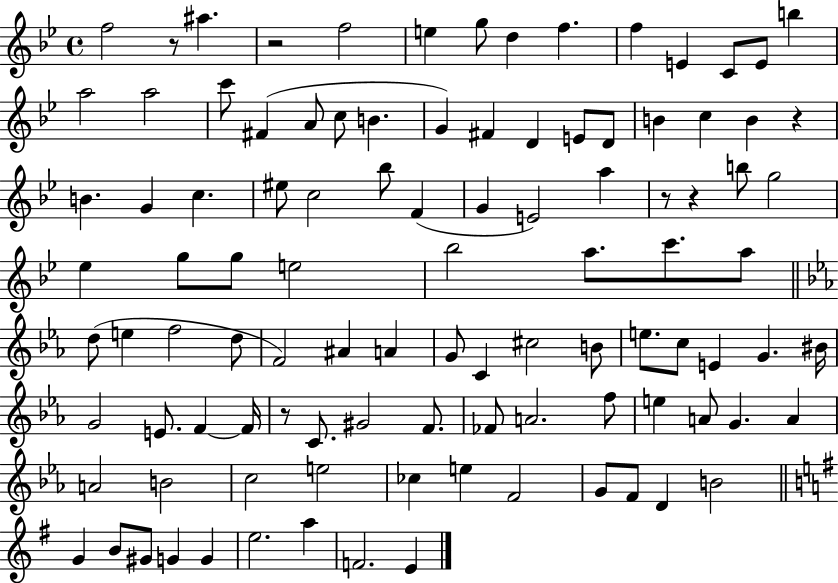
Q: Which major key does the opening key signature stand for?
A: Bb major